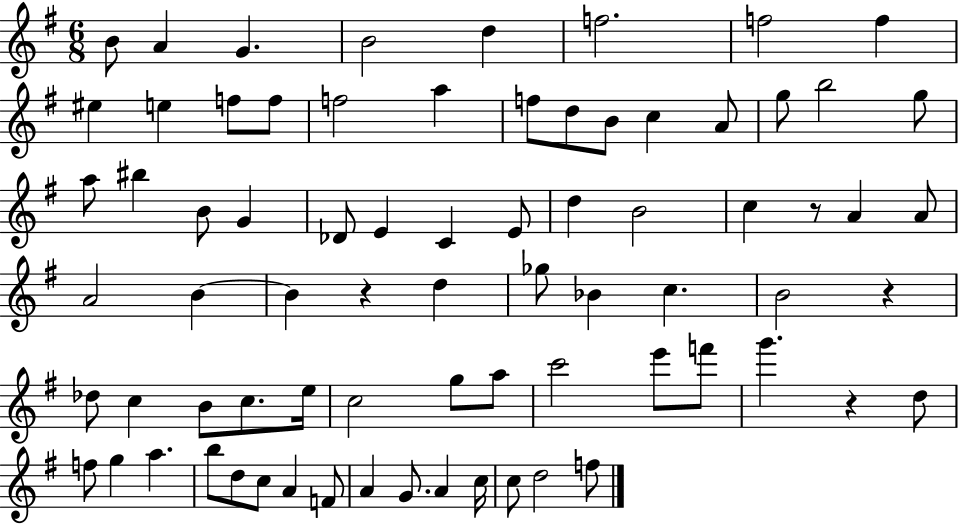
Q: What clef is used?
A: treble